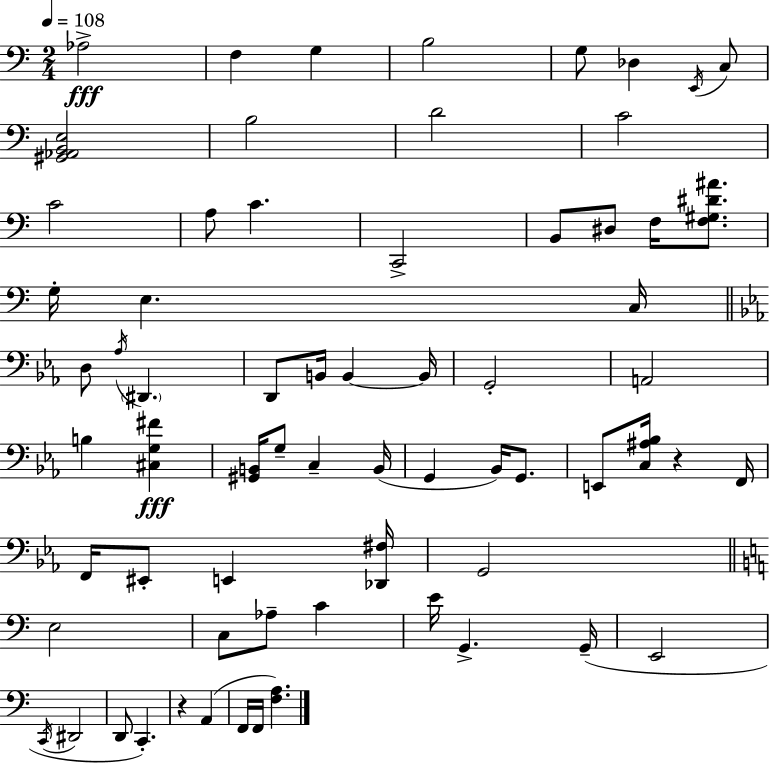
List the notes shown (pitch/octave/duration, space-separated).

Ab3/h F3/q G3/q B3/h G3/e Db3/q {E2/s} C3/e [G#2,Ab2,B2,E3]/h B3/h D4/h C4/h C4/h A3/e C4/q. C2/h B2/e D#3/e F3/s [F3,G#3,D#4,A#4]/e. G3/s E3/q. C3/s D3/e {Ab3/s} D#2/q. D2/e B2/s B2/q B2/s G2/h A2/h B3/q [C#3,G3,F#4]/q [G#2,B2]/s G3/e C3/q B2/s G2/q Bb2/s G2/e. E2/e [C3,A#3,Bb3]/s R/q F2/s F2/s E#2/e E2/q [Db2,F#3]/s G2/h E3/h C3/e Ab3/e C4/q E4/s G2/q. G2/s E2/h {C2/s} D#2/h D2/e C2/q. R/q A2/q F2/s F2/s [F3,A3]/q.